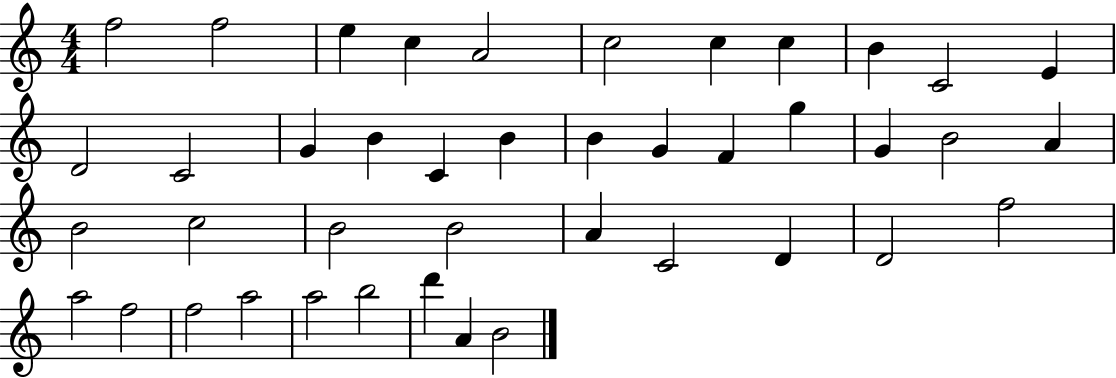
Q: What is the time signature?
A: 4/4